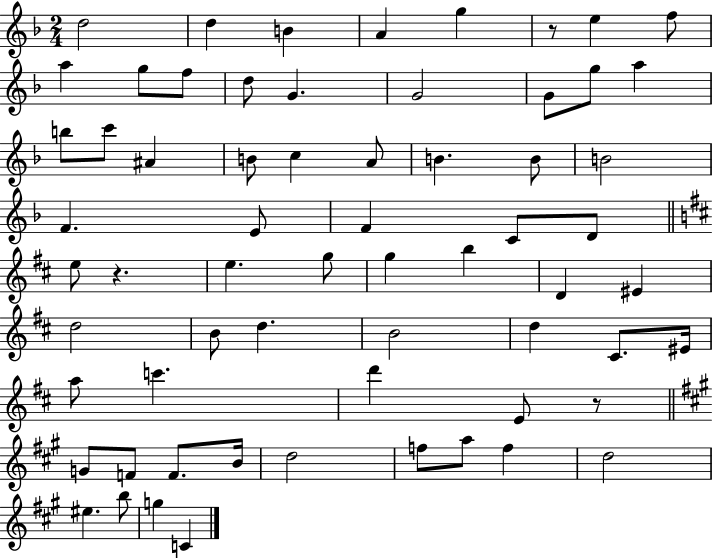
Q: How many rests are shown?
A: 3